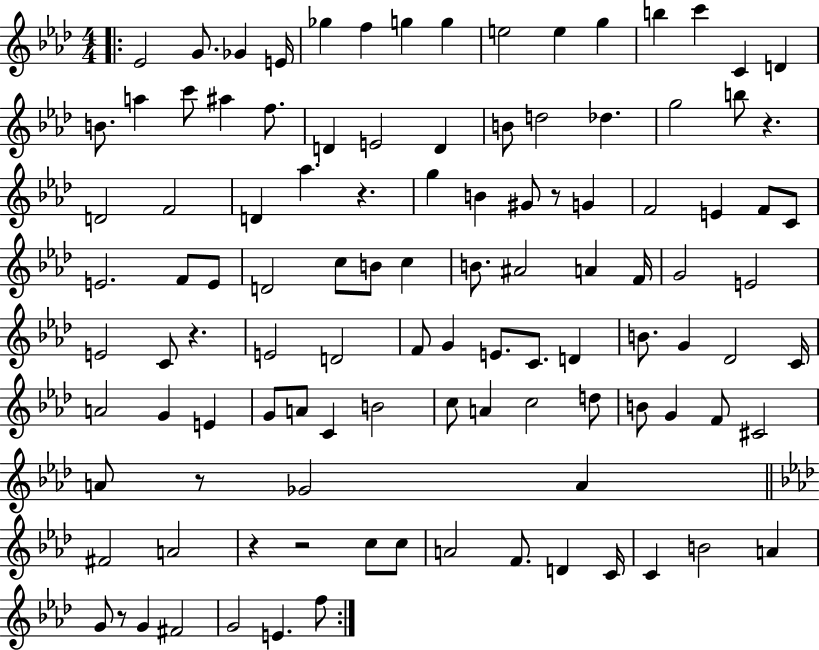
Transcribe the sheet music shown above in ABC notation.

X:1
T:
M:4/4
L:1/8
K:Ab
|: E4 G3/2 _G2 =E/2 | _g2 f2 =g2 =g2 | =e4 =e2 g2 | =b2 c'2 C2 =D2 |
=B3/2 =a2 c' ^a2 f3/2 | =D2 =E4 =D2 | =B =d4 _d3 | g4 =b z3 |
=D4 F4 | =D2 a3 z3 | g2 =B2 ^G z =G2 | F4 =E2 F C |
=E6 F =E | =D4 c =B c2 | =B3/2 ^A4 =A2 F/2 | G4 =E4 |
=E4 C z3 | =E4 =D4 | F G2 =E3/2 C3/2 =D2 | =B3/2 G2 D4 C/2 |
=A4 G2 =E2 | G =A C2 =B4 | c =A2 c4 =d | =B G2 F ^C4 |
=A z _G4 =A2 ||
K:Ab
^F4 =A4 | z2 z4 c c | =A4 F3/2 =D2 C/2 | C2 =B4 =A2 |
G z G2 ^F4 | G4 =E3 f :|